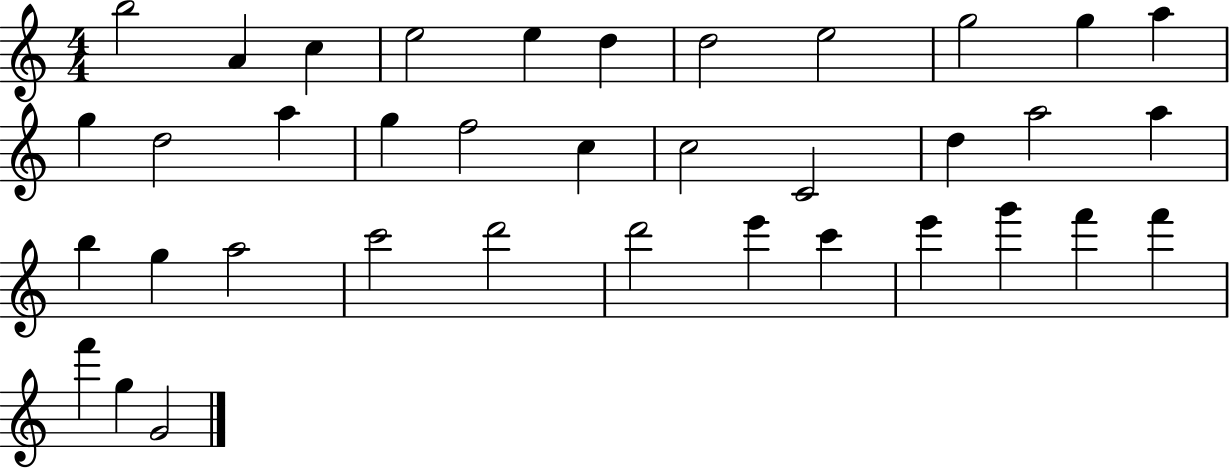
X:1
T:
M:4/4
L:1/8
K:C
b4 A2 c2 | e4 e2 d2 | d4 e4 | g4 g2 a2 |
g2 d4 a2 | g2 f4 c2 | c4 C4 | d2 a4 a2 |
b2 g2 a4 | c'4 d'4 | d'4 e'2 c'2 | e'2 g'2 f'2 f'2 |
f'2 g2 G4 |]